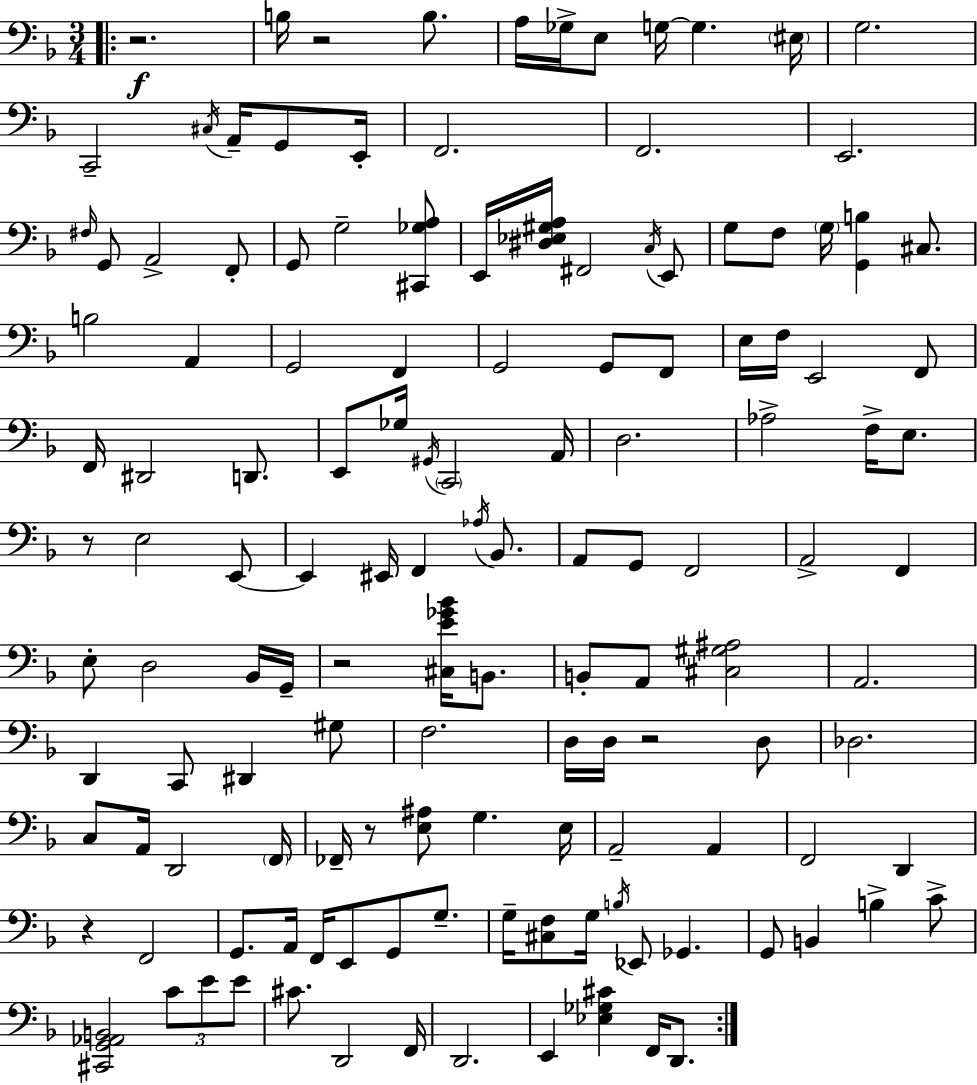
{
  \clef bass
  \numericTimeSignature
  \time 3/4
  \key f \major
  \repeat volta 2 { \bar ".|:" r2.\f | b16 r2 b8. | a16 ges16-> e8 g16~ g4. \parenthesize eis16 | g2. | \break c,2-- \acciaccatura { cis16 } a,16-- g,8 e,16-. | f,2. | f,2. | e,2. | \break \grace { fis16 } g,8 a,2-> f,8-. | g,8 g2-- <cis, ges a>8 | e,16 <dis ees gis a>16 fis,2 \acciaccatura { c16 } e,8 | g8 f8 \parenthesize g16 <g, b>4 cis8. | \break b2 a,4 | g,2 f,4 | g,2 g,8 f,8 | e16 f16 e,2 f,8 | \break f,16 dis,2 d,8. | e,8 ges16 \acciaccatura { gis,16 } \parenthesize c,2 a,16 | d2. | aes2-> f16-> e8. | \break r8 e2 e,8~ | e,4 eis,16 f,4 \acciaccatura { aes16 } bes,8. | a,8 g,8 f,2 | a,2-> f,4 | \break e8-. d2 bes,16 g,16-- | r2 <cis e' ges' bes'>16 b,8. | b,8-. a,8 <cis gis ais>2 | a,2. | \break d,4 c,8 dis,4 gis8 | f2. | d16 d16 r2 d8 | des2. | \break c8 a,16 d,2 \parenthesize f,16 | fes,16-- r8 <e ais>8 g4. e16 | a,2-- a,4 | f,2 d,4 | \break r4 f,2 | g,8. a,16 f,16 e,8 g,8 g8.-- | g16-- <cis f>8 g16 \acciaccatura { b16 } ees,8 ges,4. | g,8 b,4 b4-> c'8-> | \break <cis, g, aes, b,>2 \tuplet 3/2 { c'8 e'8 e'8 } | cis'8. d,2 f,16 | d,2. | e,4 <ees ges cis'>4 f,16 d,8. | \break }
}